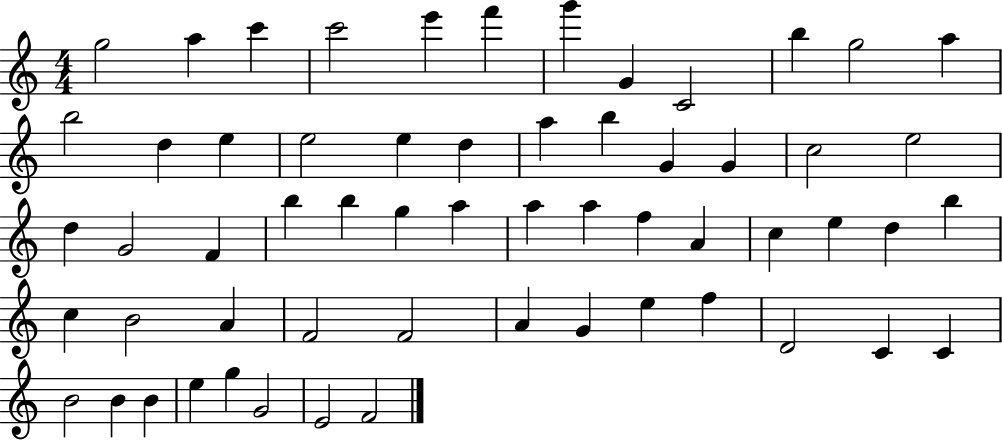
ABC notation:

X:1
T:
M:4/4
L:1/8
K:C
g4 a2 c'2 | c'4 e'2 f'2 | g'2 G2 C4 | b2 g4 a2 |
b4 d2 e2 | e4 e2 d2 | a2 b2 G2 G2 | c4 e4 |
d2 G4 F2 | b2 b2 g2 a2 | a2 a2 f2 A2 | c2 e2 d2 b2 |
c2 B4 A2 | F4 F4 | A2 G2 e2 f2 | D4 C2 C2 |
B4 B2 B2 | e2 g2 G4 | E4 F4 |]